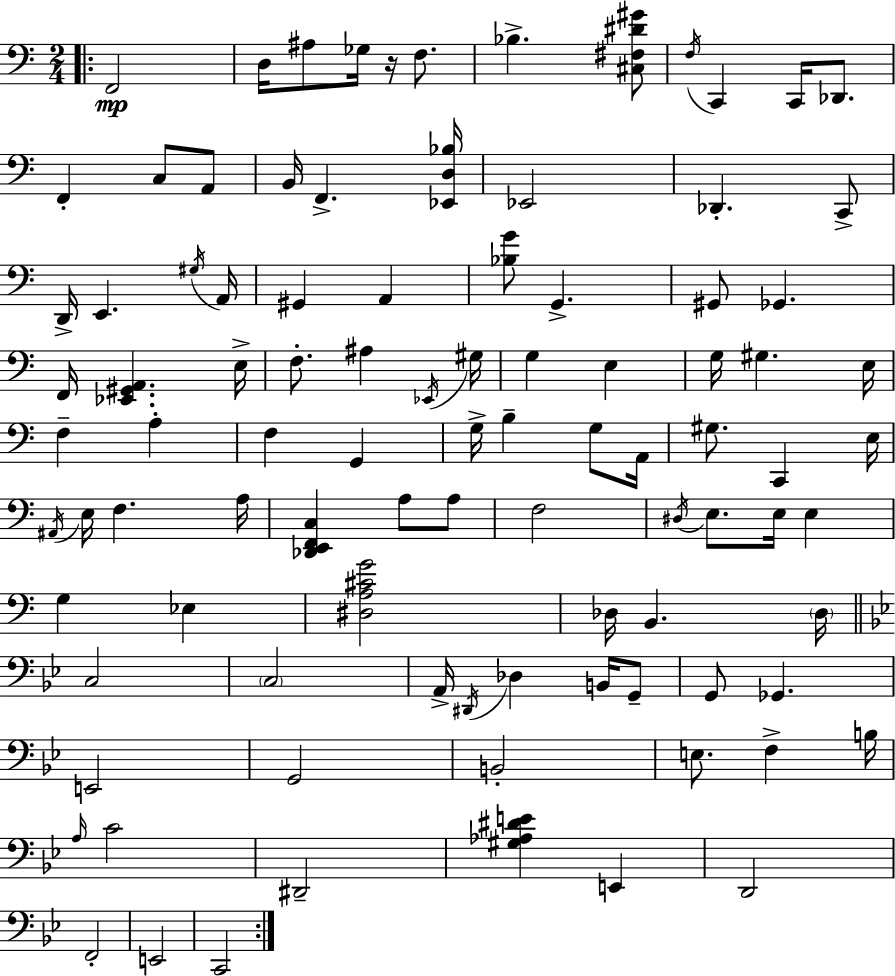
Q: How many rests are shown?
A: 1